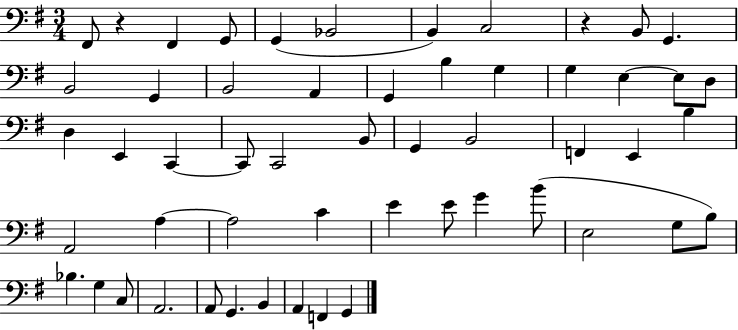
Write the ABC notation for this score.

X:1
T:
M:3/4
L:1/8
K:G clef=bass
F,, z2 F,,2 G,, | (G,,2 _B,,4 | B,,2) C,4 | z2 B,, G,,3 |
B,,4 G,,2 | B,,4 A,,2 | G,,2 B,2 G,2 | G,2 E,2- E, D, |
D,2 E,,2 C,,2- | C,, C,,4 B,, | G,,2 B,,4 | =F,,2 E,,2 B,2 |
A,,4 A,2- | A,4 C2 | E2 E G2 (B | E,4 G, B,) |
_B,3 G,2 C, | A,,6 | A,, G,,3 B,,2 | A,,2 =F,,2 G,,2 |]